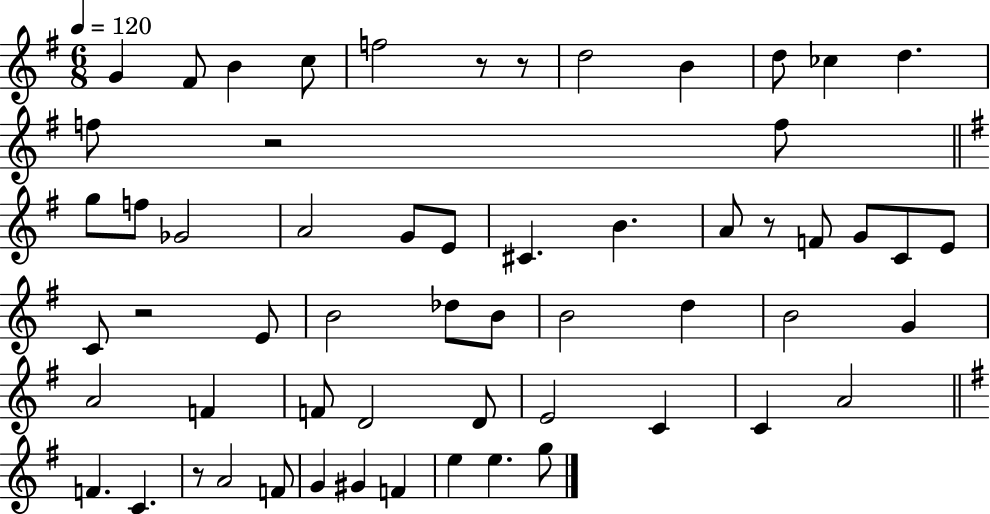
{
  \clef treble
  \numericTimeSignature
  \time 6/8
  \key g \major
  \tempo 4 = 120
  g'4 fis'8 b'4 c''8 | f''2 r8 r8 | d''2 b'4 | d''8 ces''4 d''4. | \break f''8 r2 f''8 | \bar "||" \break \key g \major g''8 f''8 ges'2 | a'2 g'8 e'8 | cis'4. b'4. | a'8 r8 f'8 g'8 c'8 e'8 | \break c'8 r2 e'8 | b'2 des''8 b'8 | b'2 d''4 | b'2 g'4 | \break a'2 f'4 | f'8 d'2 d'8 | e'2 c'4 | c'4 a'2 | \break \bar "||" \break \key e \minor f'4. c'4. | r8 a'2 f'8 | g'4 gis'4 f'4 | e''4 e''4. g''8 | \break \bar "|."
}